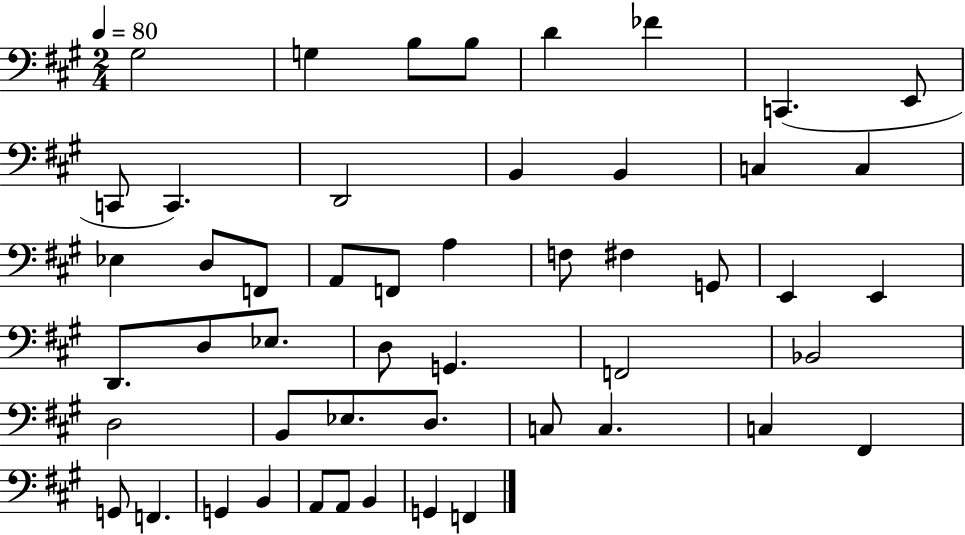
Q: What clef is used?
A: bass